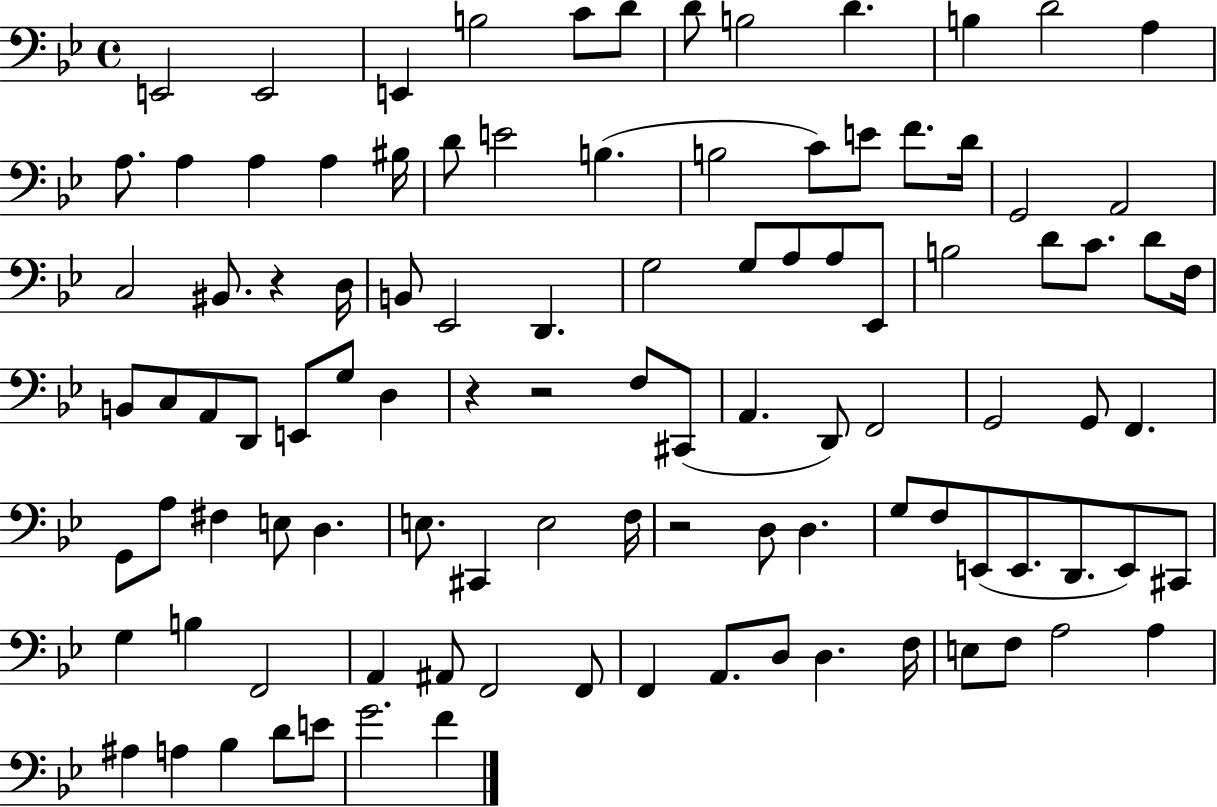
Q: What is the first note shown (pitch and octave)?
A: E2